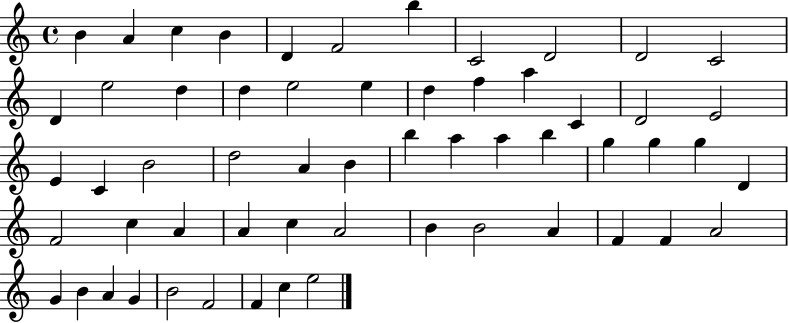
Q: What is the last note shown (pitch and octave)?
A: E5